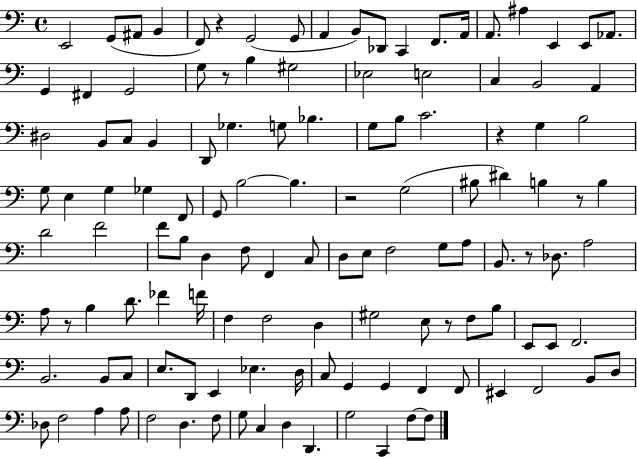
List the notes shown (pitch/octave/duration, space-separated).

E2/h G2/e A#2/e B2/q F2/e R/q G2/h G2/e A2/q B2/e Db2/e C2/q F2/e. A2/s A2/e. A#3/q E2/q E2/e Ab2/e. G2/q F#2/q G2/h G3/e R/e B3/q G#3/h Eb3/h E3/h C3/q B2/h A2/q D#3/h B2/e C3/e B2/q D2/e Gb3/q. G3/e Bb3/q. G3/e B3/e C4/h. R/q G3/q B3/h G3/e E3/q G3/q Gb3/q F2/e G2/e B3/h B3/q. R/h G3/h B#3/e D#4/q B3/q R/e B3/q D4/h F4/h F4/e B3/e D3/q F3/e F2/q C3/e D3/e E3/e F3/h G3/e A3/e B2/e. R/e Db3/e. A3/h A3/e R/e B3/q D4/e. Fb4/q F4/s F3/q F3/h D3/q G#3/h E3/e R/e F3/e B3/e E2/e E2/e F2/h. B2/h. B2/e C3/e E3/e. D2/e E2/q Eb3/q. D3/s C3/e G2/q G2/q F2/q F2/e E#2/q F2/h B2/e D3/e Db3/e F3/h A3/q A3/e F3/h D3/q. F3/e G3/e C3/q D3/q D2/q. G3/h C2/q F3/e F3/e